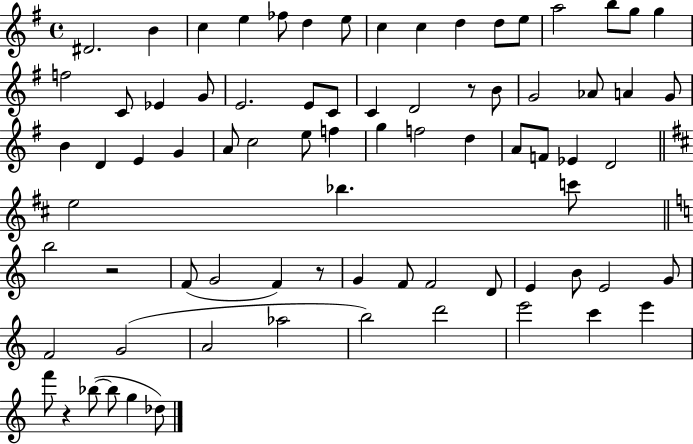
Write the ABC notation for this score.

X:1
T:
M:C
L:1/8
K:G
^D6 B2 | c2 e2 _f d2 e | c2 c2 d2 d e | a4 b g g2 |
=f4 C _E2 G | E6 E C | C2 D4 z B | G4 _A =A2 G |
B2 D2 E2 G2 | A c4 e =f2 | g2 =f4 d2 | A =F _E2 D4 ||
K:D
e4 _b3 =c' ||
K:Am
b4 z4 | (F G4 F2) z | G2 F F4 D | E2 B E4 G |
F4 (G4 | A4 _a4 | b4) d'4 | e'4 c'2 e'2 |
f' z2 (_b- _b g2 _d) |]